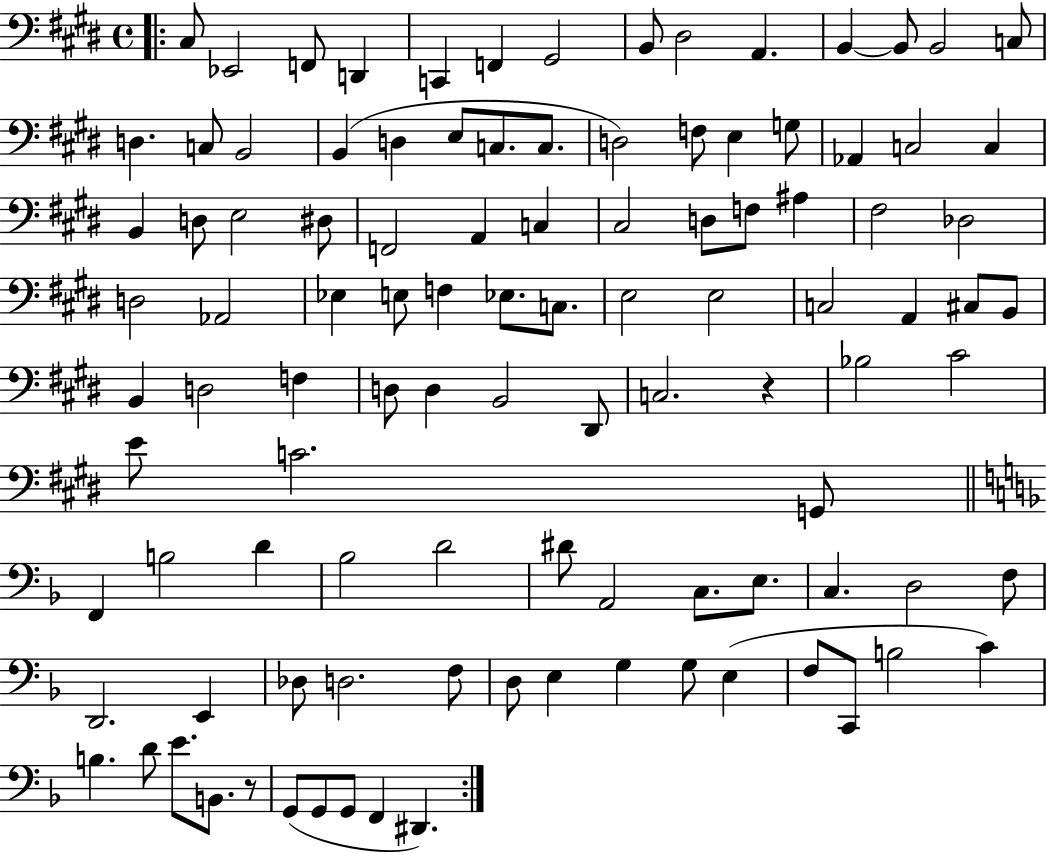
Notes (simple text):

C#3/e Eb2/h F2/e D2/q C2/q F2/q G#2/h B2/e D#3/h A2/q. B2/q B2/e B2/h C3/e D3/q. C3/e B2/h B2/q D3/q E3/e C3/e. C3/e. D3/h F3/e E3/q G3/e Ab2/q C3/h C3/q B2/q D3/e E3/h D#3/e F2/h A2/q C3/q C#3/h D3/e F3/e A#3/q F#3/h Db3/h D3/h Ab2/h Eb3/q E3/e F3/q Eb3/e. C3/e. E3/h E3/h C3/h A2/q C#3/e B2/e B2/q D3/h F3/q D3/e D3/q B2/h D#2/e C3/h. R/q Bb3/h C#4/h E4/e C4/h. G2/e F2/q B3/h D4/q Bb3/h D4/h D#4/e A2/h C3/e. E3/e. C3/q. D3/h F3/e D2/h. E2/q Db3/e D3/h. F3/e D3/e E3/q G3/q G3/e E3/q F3/e C2/e B3/h C4/q B3/q. D4/e E4/e. B2/e. R/e G2/e G2/e G2/e F2/q D#2/q.